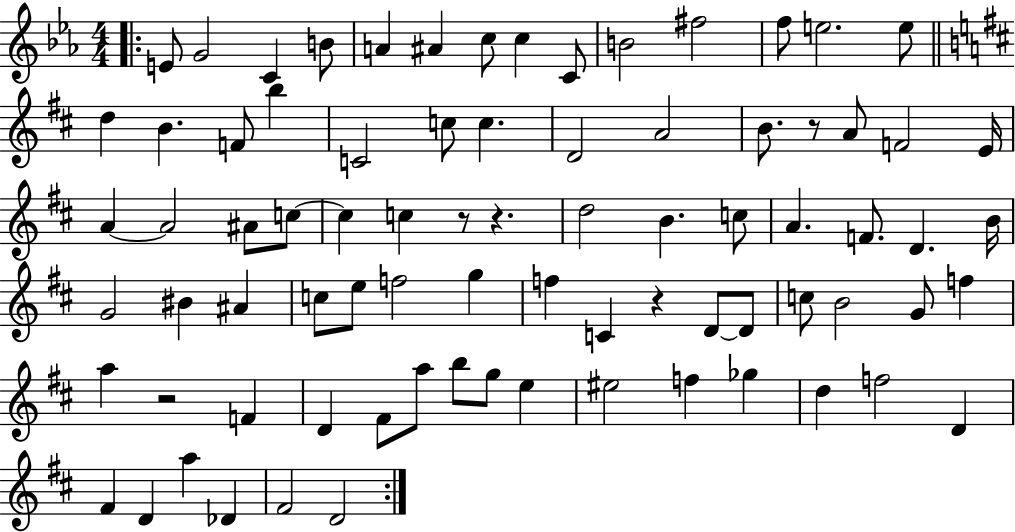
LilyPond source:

{
  \clef treble
  \numericTimeSignature
  \time 4/4
  \key ees \major
  \repeat volta 2 { \bar ".|:" e'8 g'2 c'4 b'8 | a'4 ais'4 c''8 c''4 c'8 | b'2 fis''2 | f''8 e''2. e''8 | \break \bar "||" \break \key b \minor d''4 b'4. f'8 b''4 | c'2 c''8 c''4. | d'2 a'2 | b'8. r8 a'8 f'2 e'16 | \break a'4~ a'2 ais'8 c''8~ | c''4 c''4 r8 r4. | d''2 b'4. c''8 | a'4. f'8. d'4. b'16 | \break g'2 bis'4 ais'4 | c''8 e''8 f''2 g''4 | f''4 c'4 r4 d'8~ d'8 | c''8 b'2 g'8 f''4 | \break a''4 r2 f'4 | d'4 fis'8 a''8 b''8 g''8 e''4 | eis''2 f''4 ges''4 | d''4 f''2 d'4 | \break fis'4 d'4 a''4 des'4 | fis'2 d'2 | }
}